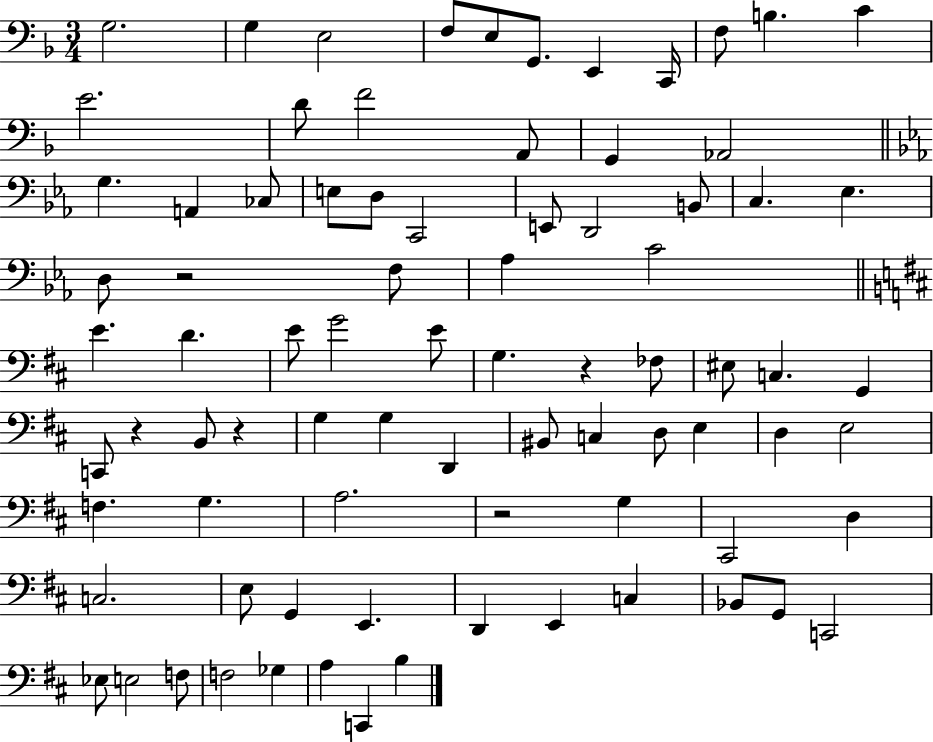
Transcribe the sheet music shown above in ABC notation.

X:1
T:
M:3/4
L:1/8
K:F clef=bass
G,6 | G,2 E,4 | F, E, G,,3/2 E,,2 C,,/2 | F, =B,3 C2 |
E6 | D F4 A,, | G,,2 _A,,4 ||
K:Eb clef=bass
G,3 =A,,2 _C, | =E, D, C,,4 | =E,, D,,4 =B,, | C,3 E,3 |
D, z4 F, | A,2 C4 ||
K:Bm clef=bass
E3 D3 | E G4 E | G,3 z2 _F, | ^E, =C,3 G,,2 |
=C,, z2 B,, z2 | G,2 G,2 D,,2 | ^B,, =C,2 D, E,2 | D,2 E,4 |
=F,3 G,3 | A,6 | z4 G,2 | C,,4 D,2 |
=C,6 | E, G,,2 E,,3 | D,,2 E,,2 =C,2 | _B,, G,, =C,,4 |
_E, =E,4 =F, | =F,4 _G,2 | A,2 =C,,2 B,2 |]